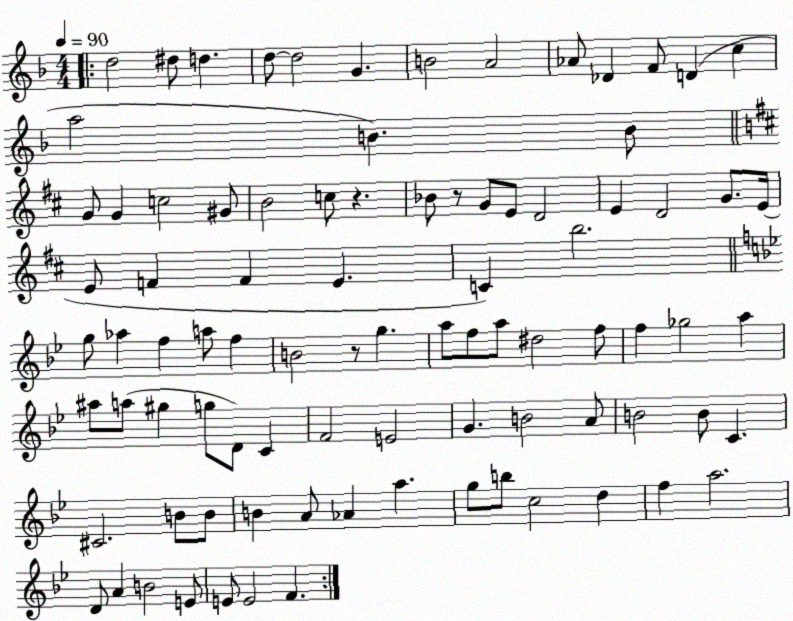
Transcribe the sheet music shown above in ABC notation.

X:1
T:
M:4/4
L:1/8
Q:1/4=90
K:F
|: d4 ^d =d3 | d- d4 G3 | =B4 A4 | _A _D2 F (=D2 c2 |
a4 =B3) =B ||
K:Bm
G G2 =c4 ^G | B4 =c z3 | _B z G E D4 | E2 D4 G3/2 (E/2 |
E =F2 =F2 E3 | =C2) b6 ||
K:Gm
g _a2 f2 =a f2 | =B4 z g3 | a f a ^d4 f | f2 _g4 a2 |
^a (=a ^g2 =g D) C2 | F4 =E4 | G3 =B4 A | =B4 =B C3 |
^C6 =B =B | =B2 A _A2 =a3 | g =b c4 d2 | f2 a6 |
D A2 =B4 =E | =E =E4 F3 :|